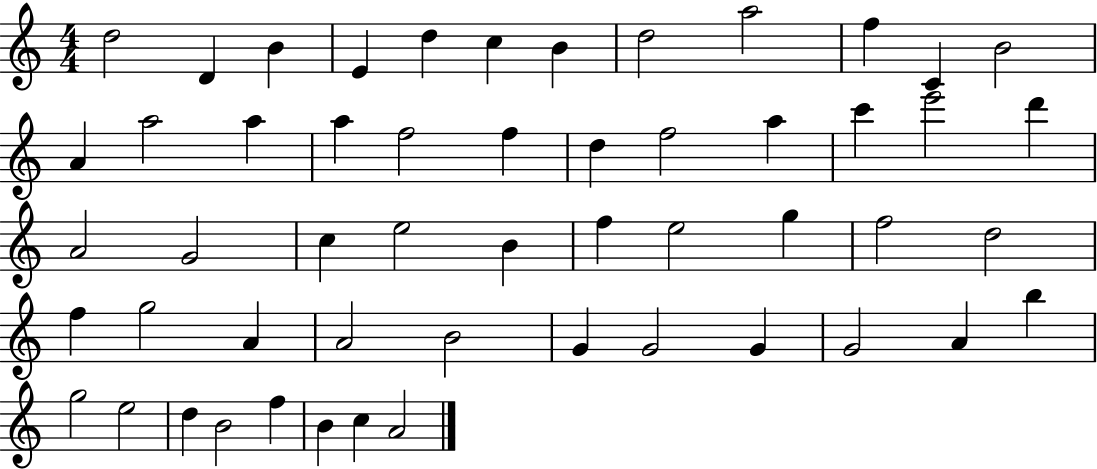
X:1
T:
M:4/4
L:1/8
K:C
d4 D2 B2 | E2 d2 c2 B2 | d4 a4 | f2 C2 B4 |
A2 a4 a2 | a2 f4 f2 | d2 f4 a2 | c'2 e'4 d'2 |
A4 G4 | c2 e4 B2 | f2 e4 g2 | f4 d4 |
f2 g4 A2 | A4 B4 | G2 G4 G2 | G4 A2 b2 |
g4 e4 | d2 B4 f2 | B2 c2 A4 |]